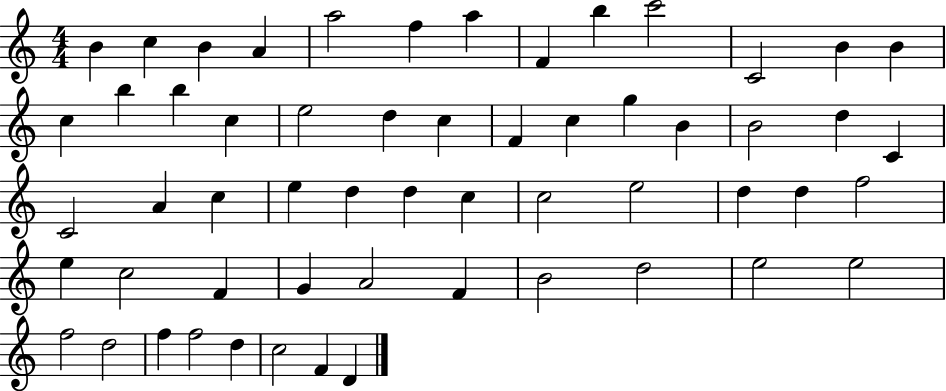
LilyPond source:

{
  \clef treble
  \numericTimeSignature
  \time 4/4
  \key c \major
  b'4 c''4 b'4 a'4 | a''2 f''4 a''4 | f'4 b''4 c'''2 | c'2 b'4 b'4 | \break c''4 b''4 b''4 c''4 | e''2 d''4 c''4 | f'4 c''4 g''4 b'4 | b'2 d''4 c'4 | \break c'2 a'4 c''4 | e''4 d''4 d''4 c''4 | c''2 e''2 | d''4 d''4 f''2 | \break e''4 c''2 f'4 | g'4 a'2 f'4 | b'2 d''2 | e''2 e''2 | \break f''2 d''2 | f''4 f''2 d''4 | c''2 f'4 d'4 | \bar "|."
}